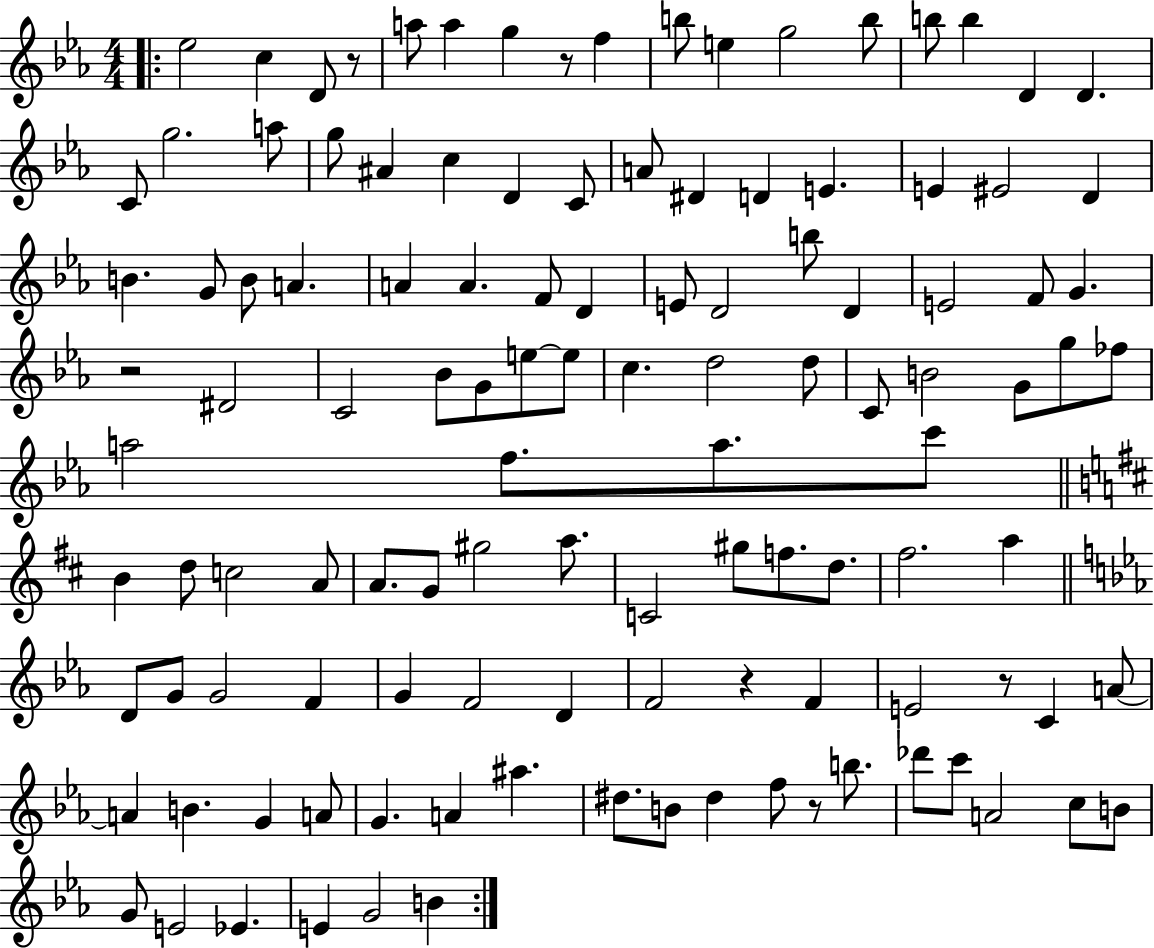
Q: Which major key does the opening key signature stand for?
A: Eb major